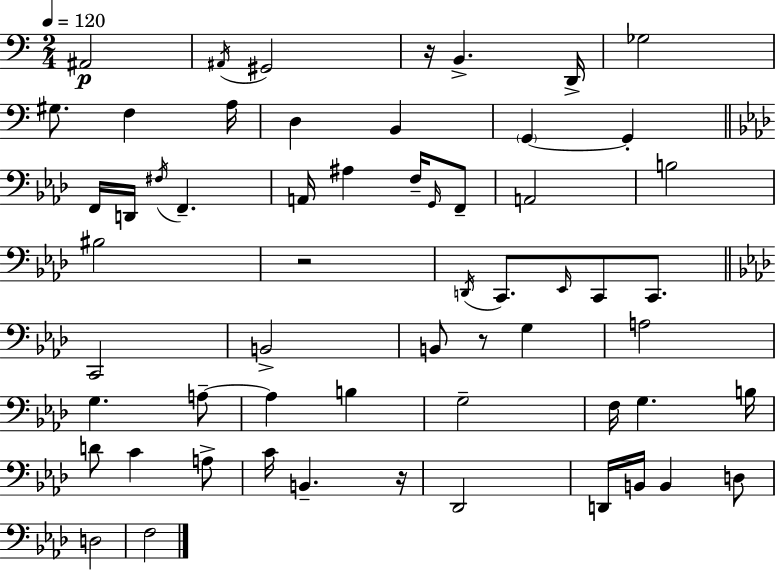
A#2/h {A#2/s} G#2/h R/s B2/q. D2/s Gb3/h G#3/e. F3/q A3/s D3/q B2/q G2/q G2/q F2/s D2/s {F#3/s} F2/q. A2/s A#3/q F3/s {G2/s} F2/e A2/h B3/h B#3/h R/h {D2/s} C2/e. {Eb2/s} C2/e C2/e. C2/h B2/h B2/e R/e G3/q A3/h G3/q. A3/e A3/q B3/q G3/h F3/s G3/q. B3/s D4/e C4/q A3/e C4/s B2/q. R/s Db2/h D2/s B2/s B2/q D3/e D3/h F3/h